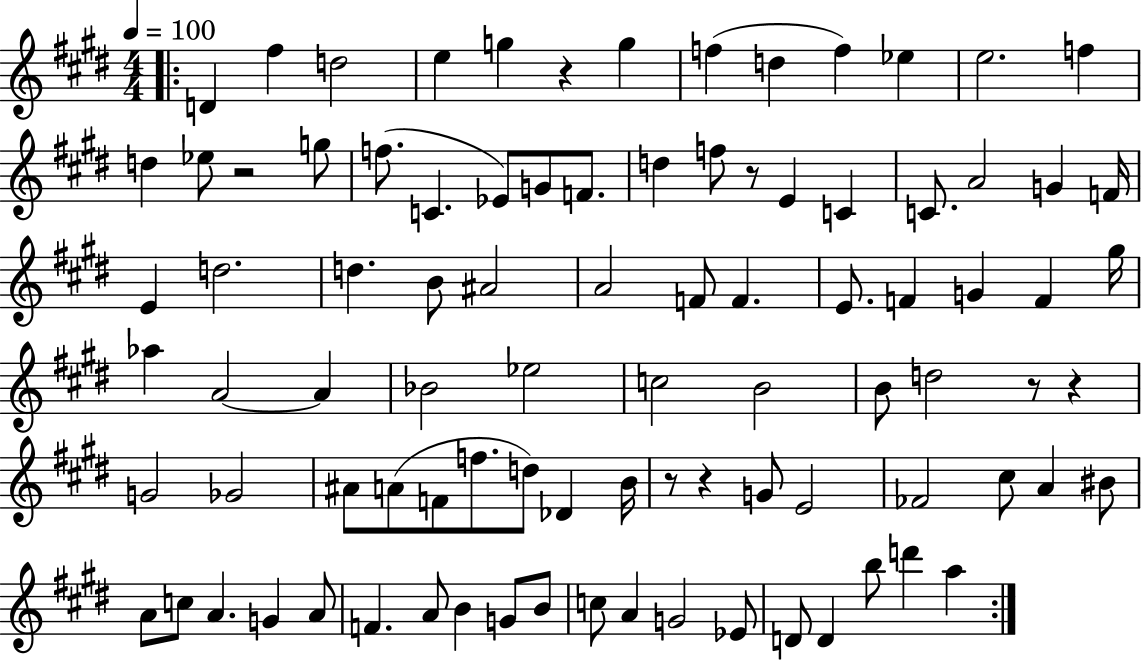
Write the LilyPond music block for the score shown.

{
  \clef treble
  \numericTimeSignature
  \time 4/4
  \key e \major
  \tempo 4 = 100
  \repeat volta 2 { \bar ".|:" d'4 fis''4 d''2 | e''4 g''4 r4 g''4 | f''4( d''4 f''4) ees''4 | e''2. f''4 | \break d''4 ees''8 r2 g''8 | f''8.( c'4. ees'8) g'8 f'8. | d''4 f''8 r8 e'4 c'4 | c'8. a'2 g'4 f'16 | \break e'4 d''2. | d''4. b'8 ais'2 | a'2 f'8 f'4. | e'8. f'4 g'4 f'4 gis''16 | \break aes''4 a'2~ a'4 | bes'2 ees''2 | c''2 b'2 | b'8 d''2 r8 r4 | \break g'2 ges'2 | ais'8 a'8( f'8 f''8. d''8) des'4 b'16 | r8 r4 g'8 e'2 | fes'2 cis''8 a'4 bis'8 | \break a'8 c''8 a'4. g'4 a'8 | f'4. a'8 b'4 g'8 b'8 | c''8 a'4 g'2 ees'8 | d'8 d'4 b''8 d'''4 a''4 | \break }
}